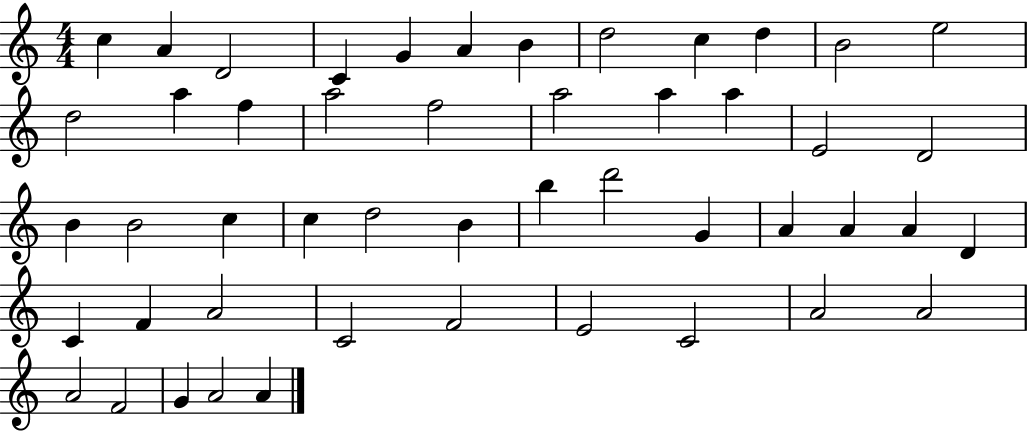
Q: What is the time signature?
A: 4/4